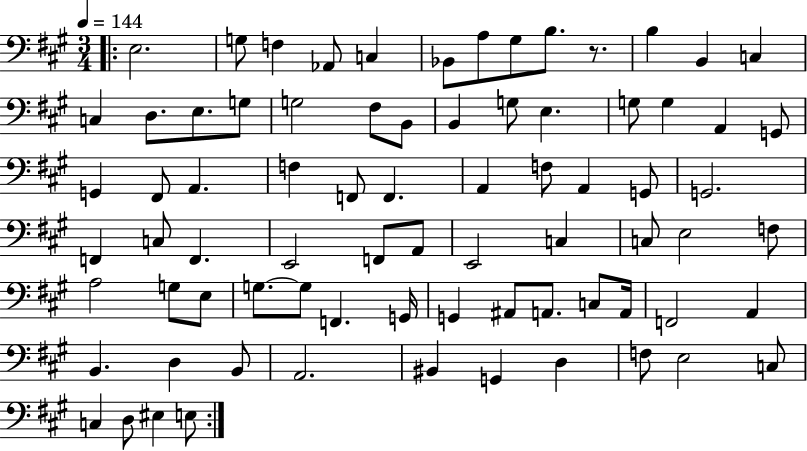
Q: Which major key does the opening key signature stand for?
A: A major